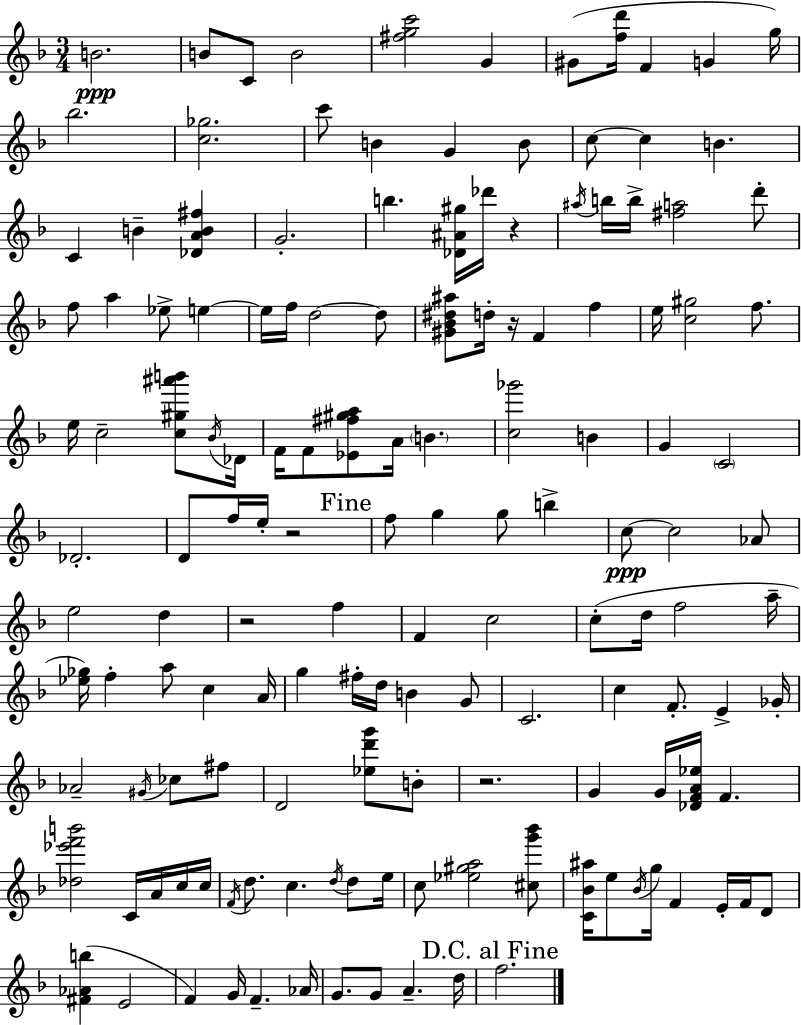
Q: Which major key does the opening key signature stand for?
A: F major